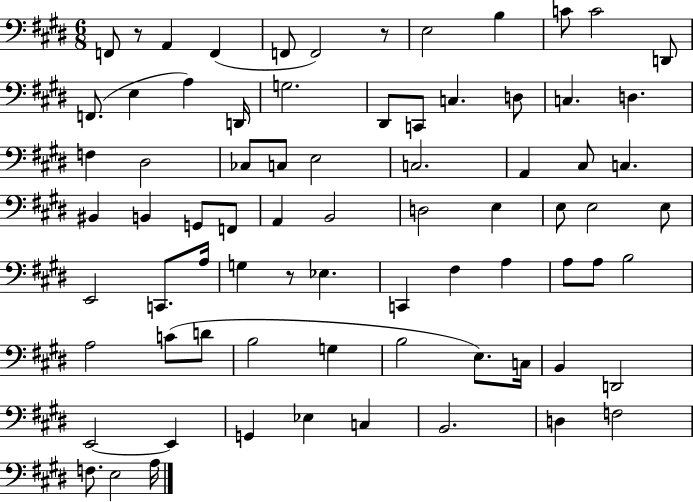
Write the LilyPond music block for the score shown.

{
  \clef bass
  \numericTimeSignature
  \time 6/8
  \key e \major
  f,8 r8 a,4 f,4( | f,8 f,2) r8 | e2 b4 | c'8 c'2 d,8 | \break f,8.( e4 a4) d,16 | g2. | dis,8 c,8 c4. d8 | c4. d4. | \break f4 dis2 | ces8 c8 e2 | c2. | a,4 cis8 c4. | \break bis,4 b,4 g,8 f,8 | a,4 b,2 | d2 e4 | e8 e2 e8 | \break e,2 c,8. a16 | g4 r8 ees4. | c,4 fis4 a4 | a8 a8 b2 | \break a2 c'8( d'8 | b2 g4 | b2 e8.) c16 | b,4 d,2 | \break e,2~ e,4 | g,4 ees4 c4 | b,2. | d4 f2 | \break f8. e2 a16 | \bar "|."
}